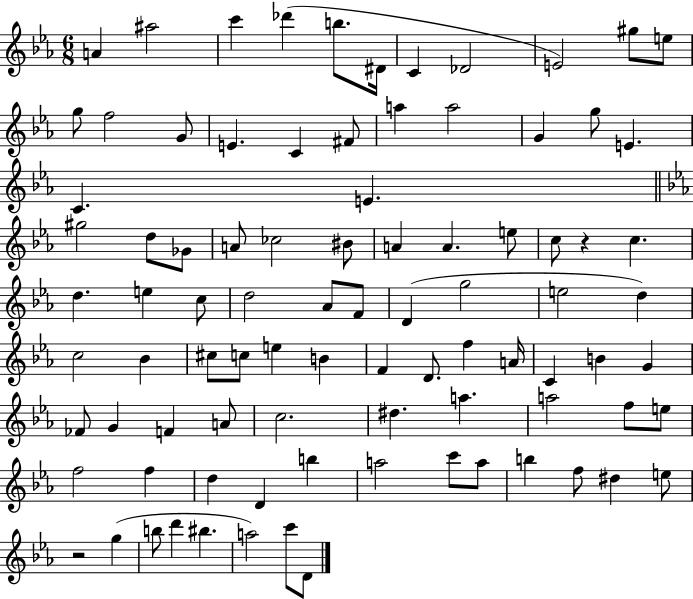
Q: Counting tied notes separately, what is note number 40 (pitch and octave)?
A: Ab4